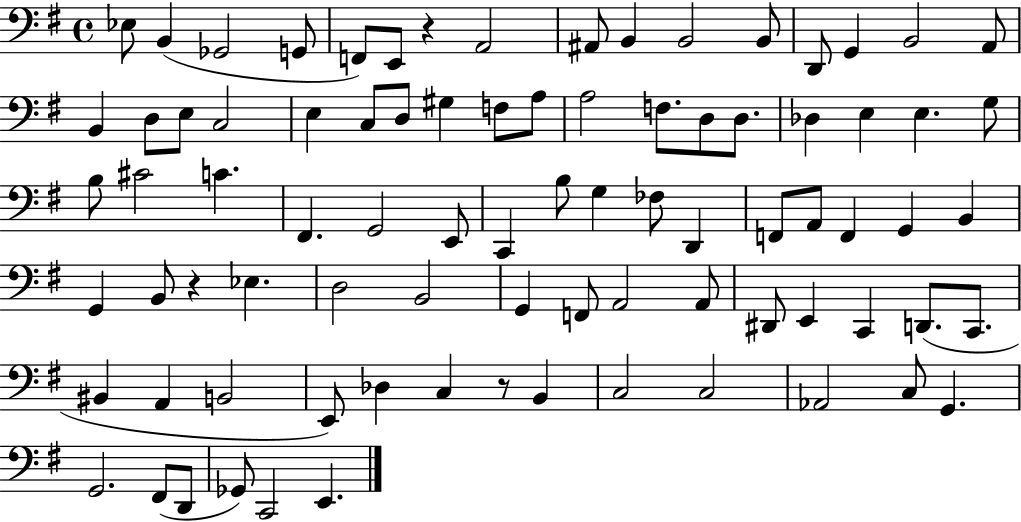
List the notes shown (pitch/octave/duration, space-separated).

Eb3/e B2/q Gb2/h G2/e F2/e E2/e R/q A2/h A#2/e B2/q B2/h B2/e D2/e G2/q B2/h A2/e B2/q D3/e E3/e C3/h E3/q C3/e D3/e G#3/q F3/e A3/e A3/h F3/e. D3/e D3/e. Db3/q E3/q E3/q. G3/e B3/e C#4/h C4/q. F#2/q. G2/h E2/e C2/q B3/e G3/q Fb3/e D2/q F2/e A2/e F2/q G2/q B2/q G2/q B2/e R/q Eb3/q. D3/h B2/h G2/q F2/e A2/h A2/e D#2/e E2/q C2/q D2/e. C2/e. B#2/q A2/q B2/h E2/e Db3/q C3/q R/e B2/q C3/h C3/h Ab2/h C3/e G2/q. G2/h. F#2/e D2/e Gb2/e C2/h E2/q.